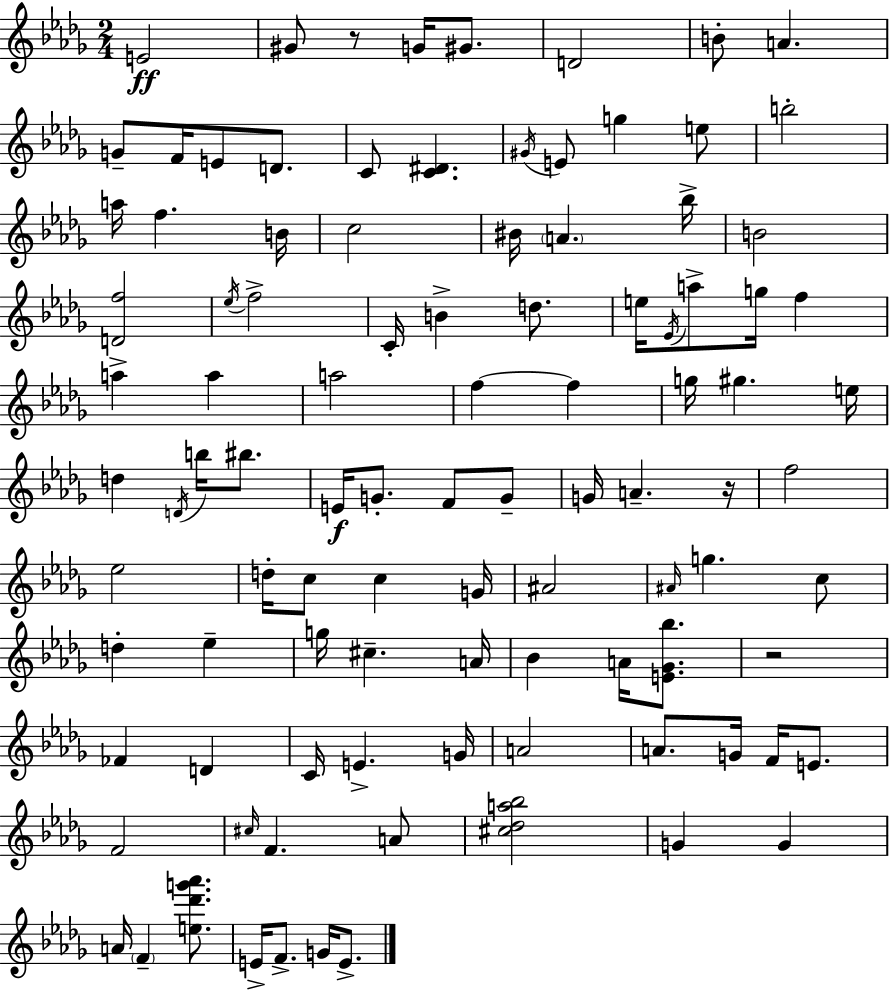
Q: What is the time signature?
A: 2/4